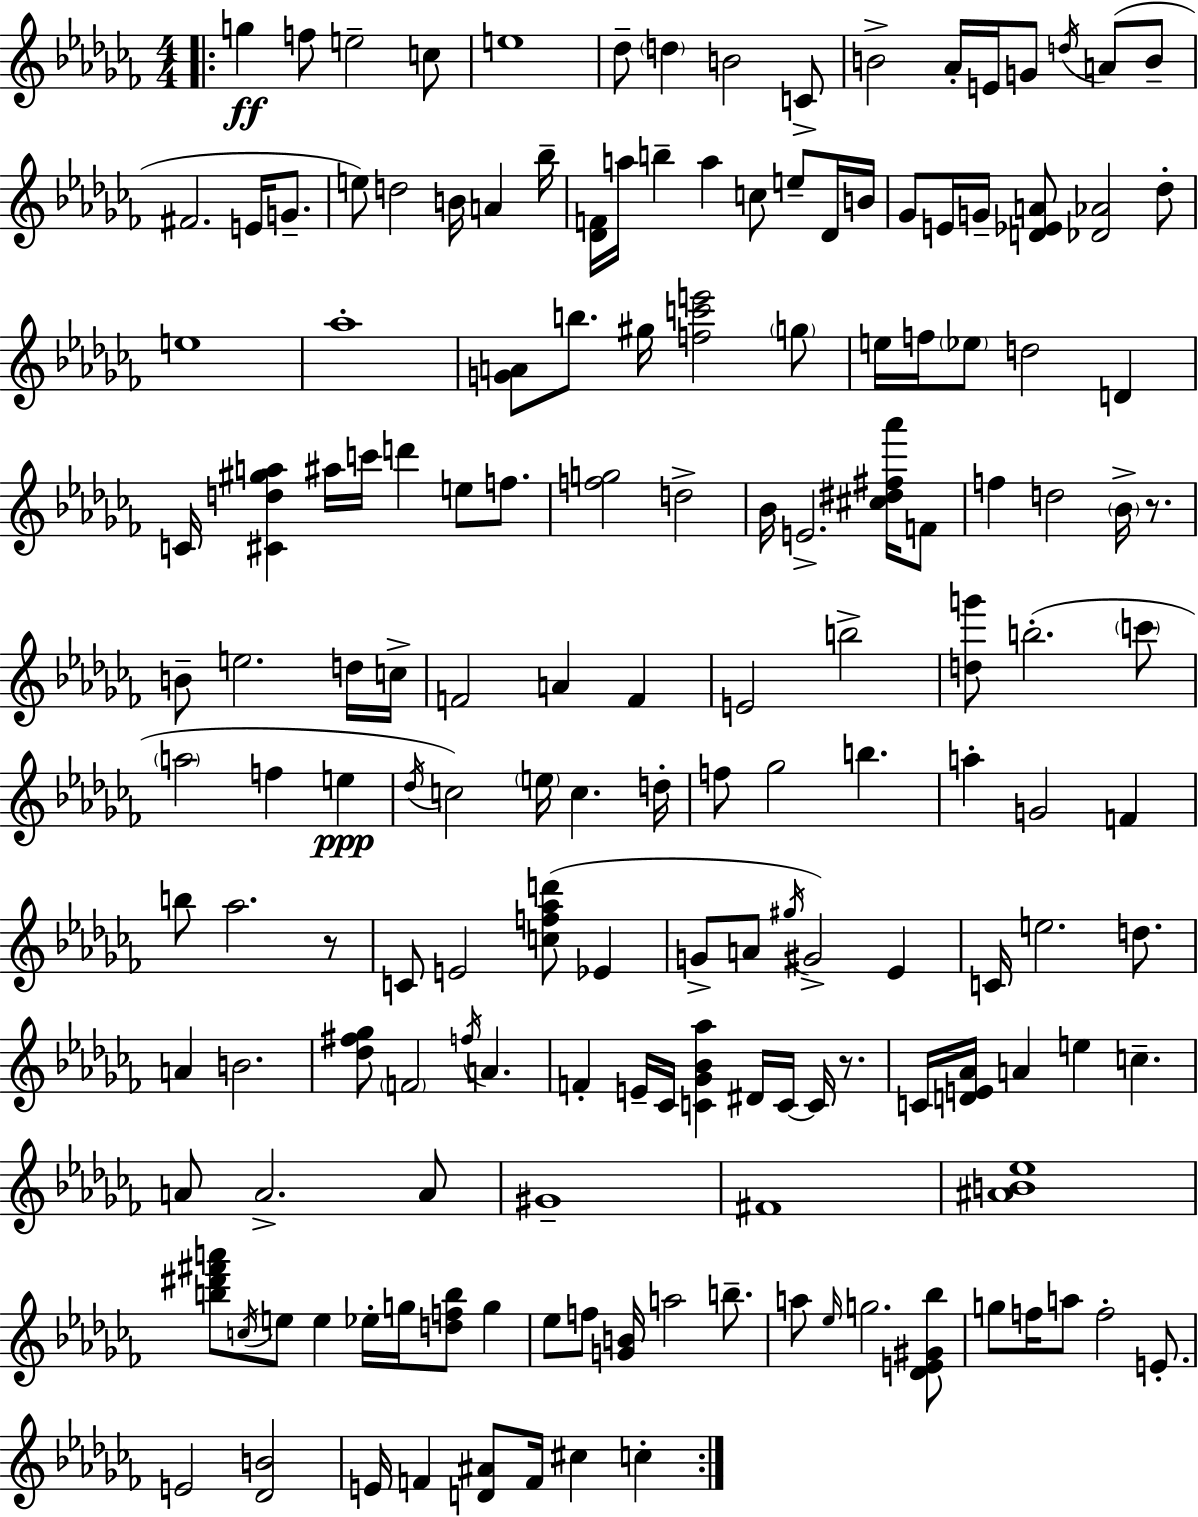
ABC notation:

X:1
T:
M:4/4
L:1/8
K:Abm
|: !ff!=g2 =f !tenuto!=e4 =c | =e8 | !tenuto!d =d2 =B4 !accent!=C | !accent!=B4 .A/2 =E/2 =G {/=d/2} (=A !tenuto!=B |
^F6 =E/2 !tenuto!=G3/2 | =e) =d4 =B/2 =A2 !tenuto!_b/2 | [D=F]/2 =a/2 !tenuto!=b2 =a2 =c !tenuto!=e D/2 =B/2 | G =E/2 !tenuto!=G/2 [=D_E=A] [_D_A]4 ._d |
=e8 | .a8 | [=G=A] =b3/2 ^g/2 [=f=c'=e']4 =g | =e/2 =f/2 _e =d4 =D2 |
=C/2 [^C=d^g=a]2 ^a/2 =c'/2 =d'2 =e =f3/2 | [=f=g]4 !accent!=d4 | B/2 !accent!=E6 [^c^d^fa']/2 =F | =f2 =d4 !accent!B/2 z3/2 |
!tenuto!=B =e6 =d/2 !accent!=c/2 | =F4 =A2 =F2 | =E4 !accent!=b4 | [=d=g'] (.=b6 =c' |
=a4 =f2 !ppp!=e2 | {/d/2} =c4) =e/2 =c3 .=d/2 | =f g4 =b3 | .=a2 =G4 =F2 |
=b a6 z | =C =E4 ([=c=fa=d'] _E2 | !accent!=G =A {/^g/2} !accent!^G4) E2 | =C/2 =e6 =d3/2 |
=A2 =B6 | [d^fg] =F4 {/=f/2} =A3 | .=F2 !tenuto!=E/2 C/2 [=CGBa]2 ^D/2 =C/2- =C/2 z3/2 | =C/2 [=D=EA]/2 =A2 =e2 !tenuto!=c3 |
=A !accent!=A6 =A | !tenuto!^G8 | ^F8 | [^A=Be]8 |
[=b^d'^f'=a'] {/=c/2} =e =e2 ._e/2 =g/2 [=d=f=b] =g2 | e =f [=G=B]/2 =a4 !tenuto!=b3/2 | =a {e/2} =g6 [D=E^Gb] | =g =f/2 =a .=f4 .=E3/2 |
=E4 [D=B]4 | =E/2 =F2 [=D^A] =F/2 ^c2 .=c2 :|